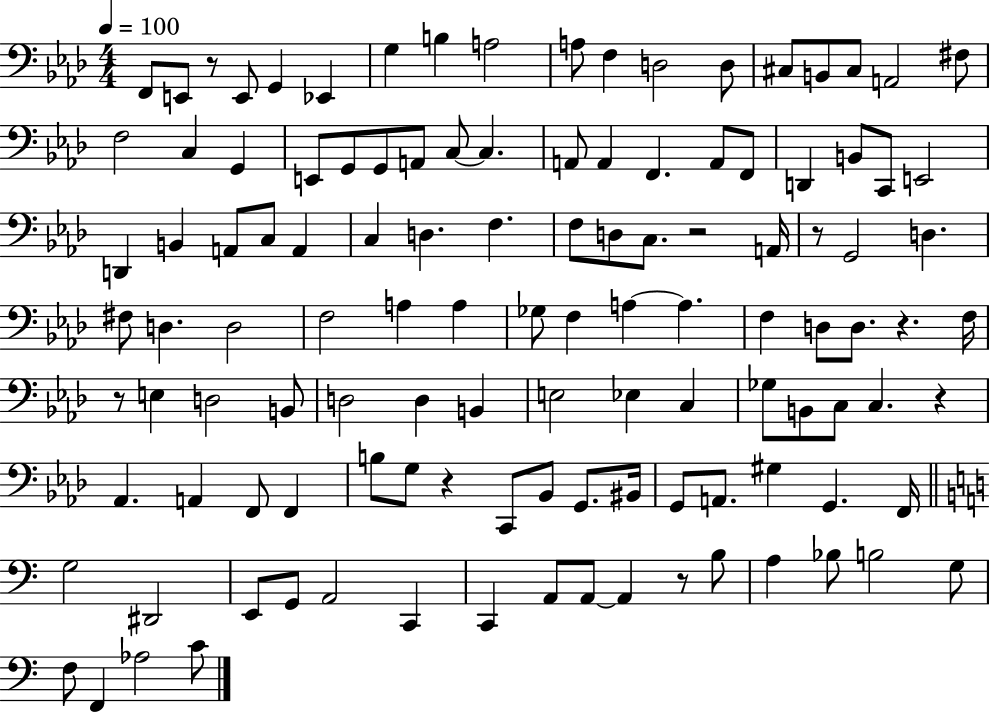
F2/e E2/e R/e E2/e G2/q Eb2/q G3/q B3/q A3/h A3/e F3/q D3/h D3/e C#3/e B2/e C#3/e A2/h F#3/e F3/h C3/q G2/q E2/e G2/e G2/e A2/e C3/e C3/q. A2/e A2/q F2/q. A2/e F2/e D2/q B2/e C2/e E2/h D2/q B2/q A2/e C3/e A2/q C3/q D3/q. F3/q. F3/e D3/e C3/e. R/h A2/s R/e G2/h D3/q. F#3/e D3/q. D3/h F3/h A3/q A3/q Gb3/e F3/q A3/q A3/q. F3/q D3/e D3/e. R/q. F3/s R/e E3/q D3/h B2/e D3/h D3/q B2/q E3/h Eb3/q C3/q Gb3/e B2/e C3/e C3/q. R/q Ab2/q. A2/q F2/e F2/q B3/e G3/e R/q C2/e Bb2/e G2/e. B#2/s G2/e A2/e. G#3/q G2/q. F2/s G3/h D#2/h E2/e G2/e A2/h C2/q C2/q A2/e A2/e A2/q R/e B3/e A3/q Bb3/e B3/h G3/e F3/e F2/q Ab3/h C4/e